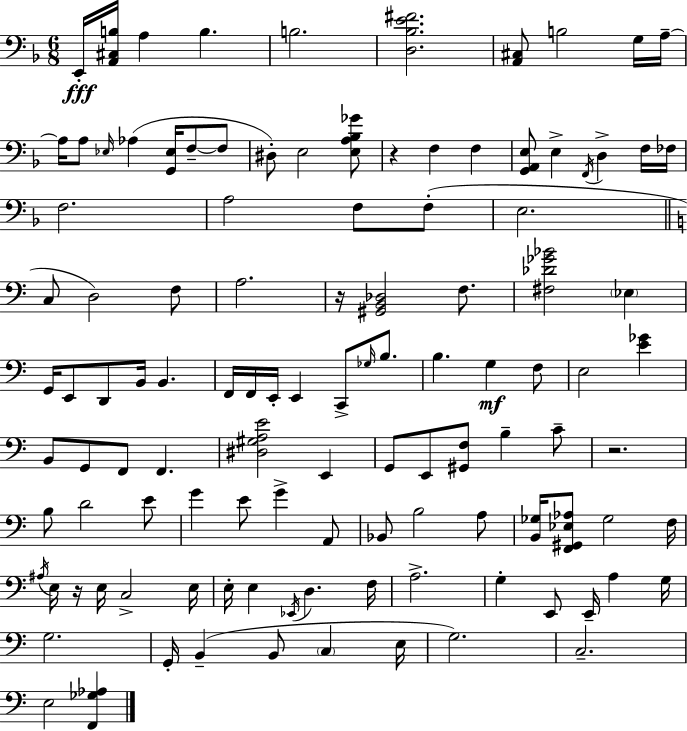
{
  \clef bass
  \numericTimeSignature
  \time 6/8
  \key d \minor
  e,16-.\fff <a, cis b>16 a4 b4. | b2. | <d bes e' fis'>2. | <a, cis>8 b2 g16 a16--~ | \break a16 a8 \grace { ees16 } aes4( <g, ees>16 f8--~ f8 | dis8-.) e2 <e a bes ges'>8 | r4 f4 f4 | <g, a, e>8 e4-> \acciaccatura { f,16 } d4-> f16 fes16 | \break f2. | a2 f8 f8-.( | e2. | \bar "||" \break \key c \major c8 d2) f8 | a2. | r16 <gis, b, des>2 f8. | <fis des' ges' bes'>2 \parenthesize ees4 | \break g,16 e,8 d,8 b,16 b,4. | f,16 f,16 e,16-. e,4 c,8-> \grace { ges16 } b8. | b4. g4\mf f8 | e2 <e' ges'>4 | \break b,8 g,8 f,8 f,4. | <dis gis a e'>2 e,4 | g,8 e,8 <gis, f>8 b4-- c'8-- | r2. | \break b8 d'2 e'8 | g'4 e'8 g'4-> a,8 | bes,8 b2 a8 | <b, ges>16 <f, gis, ees aes>8 ges2 f16 | \break \acciaccatura { ais16 } e16 r16 e16 c2-> e16 | e16-. e4 \acciaccatura { ees,16 } d4. f16 | a2.-> | g4-. e,8 e,16-- a4 g16 | \break g2. | g,16-. b,4--( b,8 \parenthesize c4 e16 | g2.) | c2.-- | \break e2 <f, ges aes>4 | \bar "|."
}